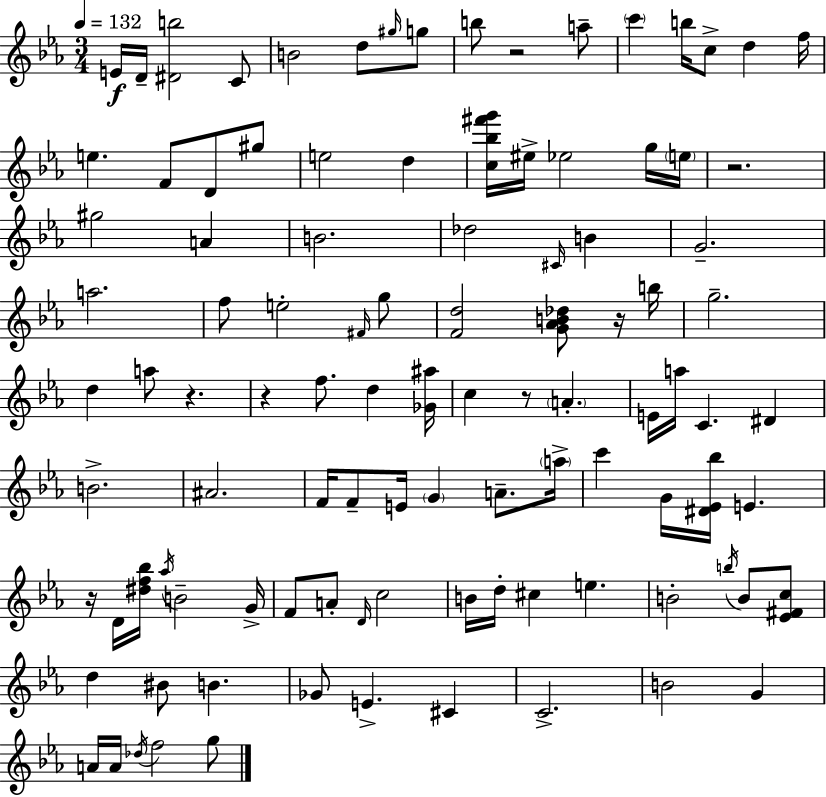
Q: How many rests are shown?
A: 7